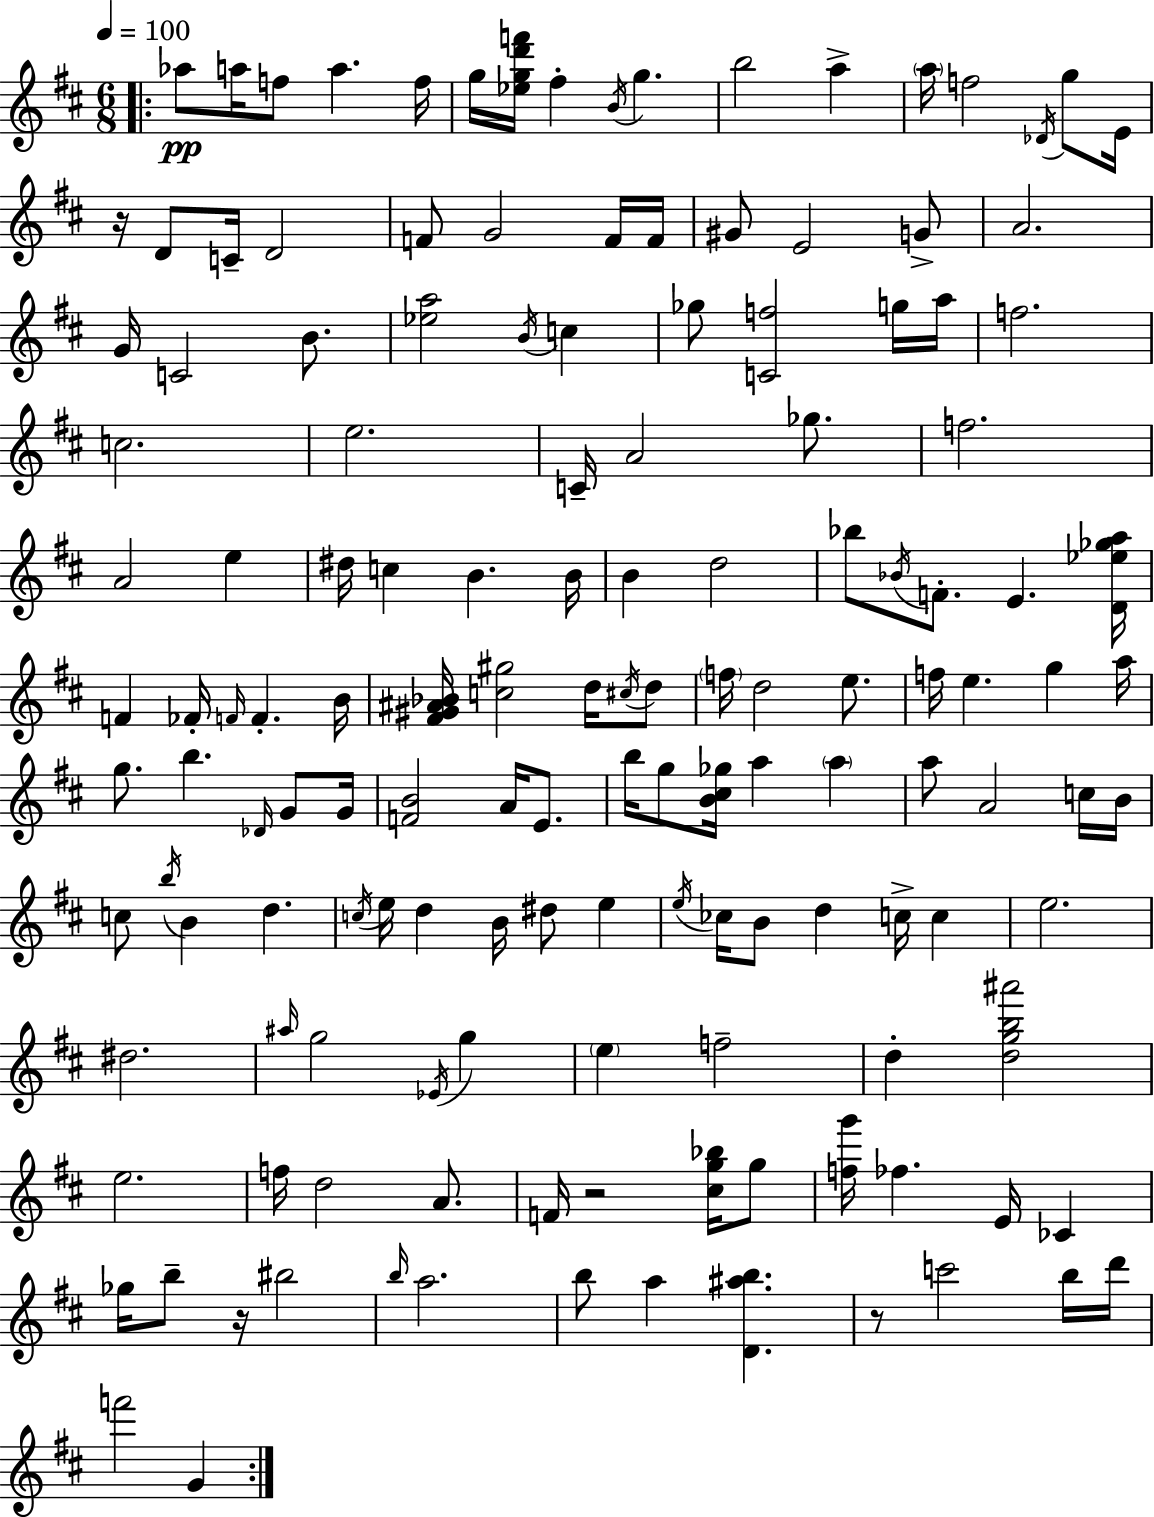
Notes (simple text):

Ab5/e A5/s F5/e A5/q. F5/s G5/s [Eb5,G5,D6,F6]/s F#5/q {B4/s} G5/q. B5/h A5/q A5/s F5/h {Db4/s} G5/e E4/s R/s D4/e C4/s D4/h F4/e G4/h F4/s F4/s G#4/e E4/h G4/e A4/h. G4/s C4/h B4/e. [Eb5,A5]/h {B4/s} C5/q Gb5/e [C4,F5]/h G5/s A5/s F5/h. C5/h. E5/h. C4/s A4/h Gb5/e. F5/h. A4/h E5/q D#5/s C5/q B4/q. B4/s B4/q D5/h Bb5/e {Bb4/s} F4/e. E4/q. [D4,Eb5,Gb5,A5]/s F4/q Fb4/s {F4/s} F4/q. B4/s [F#4,G#4,A#4,Bb4]/s [C5,G#5]/h D5/s {C#5/s} D5/e F5/s D5/h E5/e. F5/s E5/q. G5/q A5/s G5/e. B5/q. {Db4/s} G4/e G4/s [F4,B4]/h A4/s E4/e. B5/s G5/e [B4,C#5,Gb5]/s A5/q A5/q A5/e A4/h C5/s B4/s C5/e {B5/s} B4/q D5/q. {C5/s} E5/s D5/q B4/s D#5/e E5/q {E5/s} Cb5/s B4/e D5/q C5/s C5/q E5/h. D#5/h. {A#5/s} G5/h {Eb4/s} G5/q E5/q F5/h D5/q [D5,G5,B5,A#6]/h E5/h. F5/s D5/h A4/e. F4/s R/h [C#5,G5,Bb5]/s G5/e [F5,G6]/s Fb5/q. E4/s Cb4/q Gb5/s B5/e R/s B#5/h {B5/s} A5/h. B5/e A5/q [D4,A#5,B5]/q. R/e C6/h B5/s D6/s F6/h G4/q